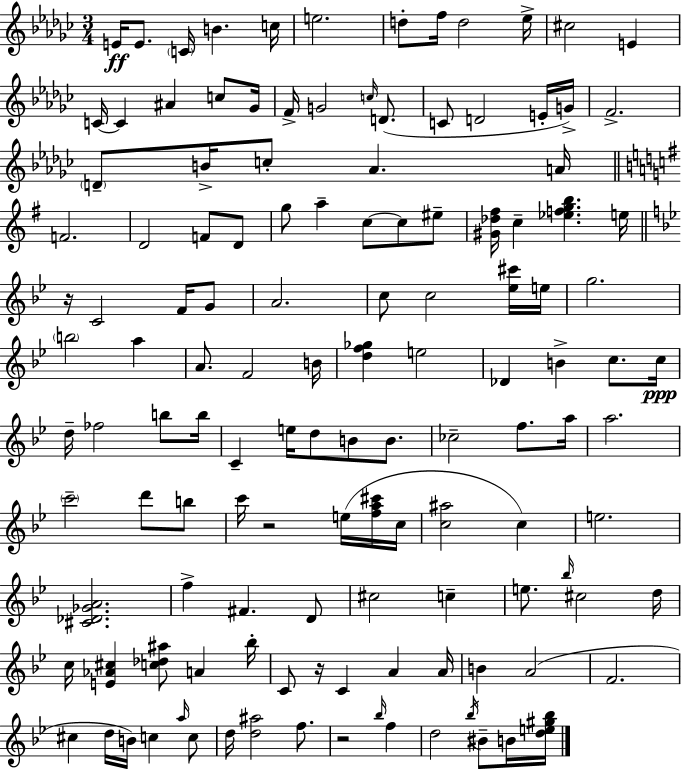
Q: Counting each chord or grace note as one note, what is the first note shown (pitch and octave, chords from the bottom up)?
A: E4